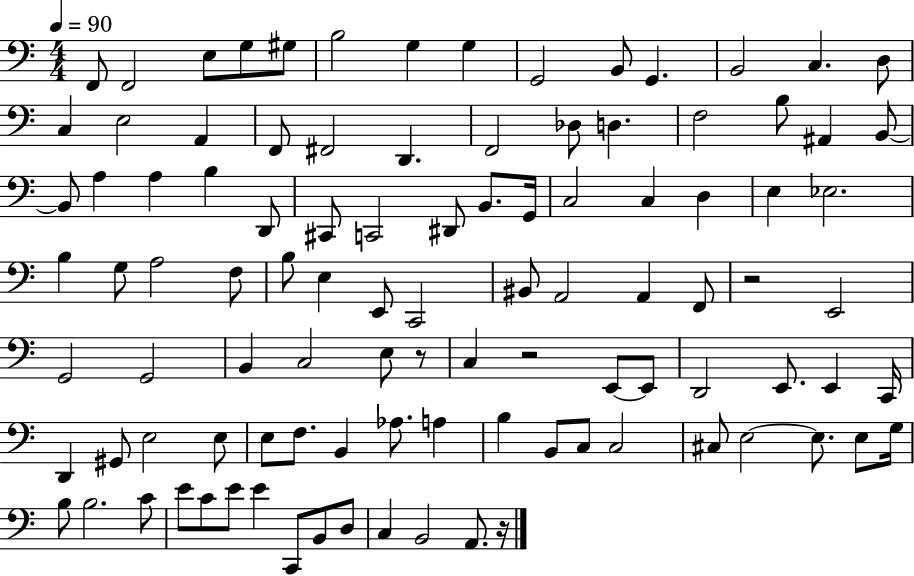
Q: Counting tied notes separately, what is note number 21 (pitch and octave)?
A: F2